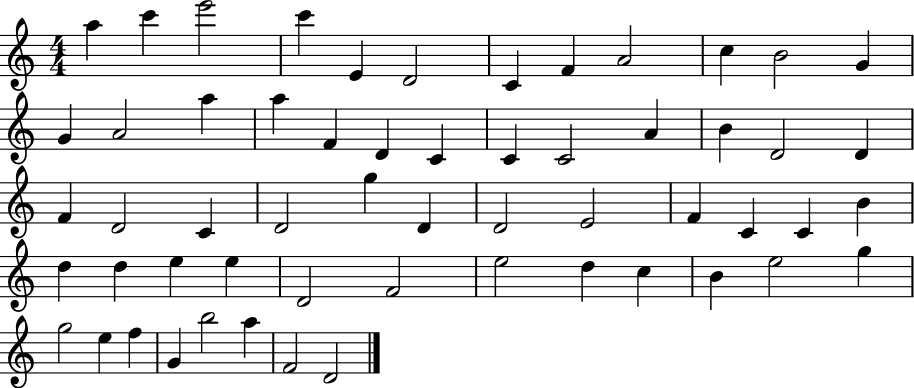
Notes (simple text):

A5/q C6/q E6/h C6/q E4/q D4/h C4/q F4/q A4/h C5/q B4/h G4/q G4/q A4/h A5/q A5/q F4/q D4/q C4/q C4/q C4/h A4/q B4/q D4/h D4/q F4/q D4/h C4/q D4/h G5/q D4/q D4/h E4/h F4/q C4/q C4/q B4/q D5/q D5/q E5/q E5/q D4/h F4/h E5/h D5/q C5/q B4/q E5/h G5/q G5/h E5/q F5/q G4/q B5/h A5/q F4/h D4/h